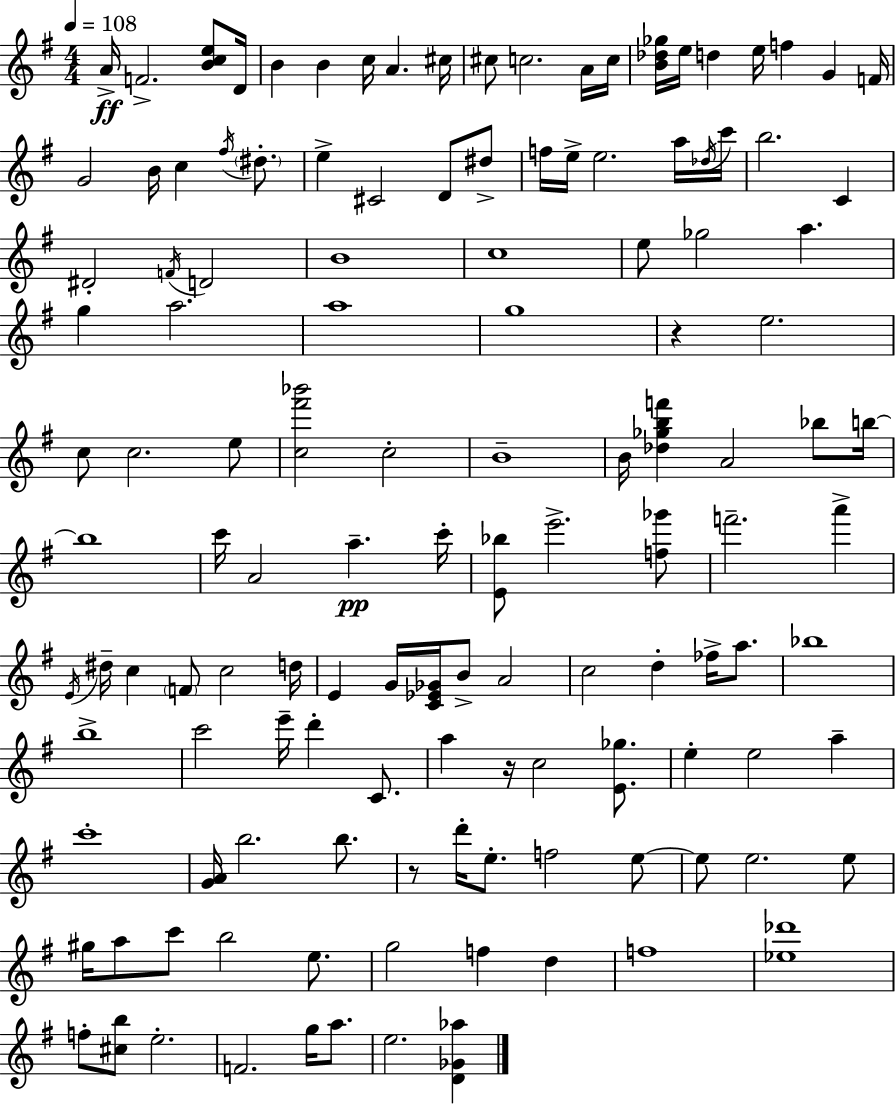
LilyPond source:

{
  \clef treble
  \numericTimeSignature
  \time 4/4
  \key g \major
  \tempo 4 = 108
  a'16->\ff f'2.-> <b' c'' e''>8 d'16 | b'4 b'4 c''16 a'4. cis''16 | cis''8 c''2. a'16 c''16 | <b' des'' ges''>16 e''16 d''4 e''16 f''4 g'4 f'16 | \break g'2 b'16 c''4 \acciaccatura { fis''16 } \parenthesize dis''8.-. | e''4-> cis'2 d'8 dis''8-> | f''16 e''16-> e''2. a''16 \acciaccatura { des''16 } c'''16 | b''2. c'4 | \break dis'2-. \acciaccatura { f'16 } d'2 | b'1 | c''1 | e''8 ges''2 a''4. | \break g''4 a''2. | a''1 | g''1 | r4 e''2. | \break c''8 c''2. e''8 | <c'' fis''' bes'''>2 c''2-. | b'1-- | b'16 <des'' ges'' b'' f'''>4 a'2 bes''8 b''16~ | \break b''1 | c'''16 a'2 a''4.--\pp c'''16-. | <e' bes''>8 e'''2.-> <f'' ges'''>8 | f'''2.-- a'''4-> | \break \acciaccatura { e'16 } dis''16-- c''4 \parenthesize f'8 c''2 d''16 | e'4 g'16 <c' ees' ges'>16 b'8-> a'2 | c''2 d''4-. fes''16-> a''8. | bes''1 | \break b''1-> | c'''2 e'''16-- d'''4-. c'8. | a''4 r16 c''2 <e' ges''>8. | e''4-. e''2 a''4-- | \break c'''1-. | <g' a'>16 b''2. b''8. | r8 d'''16-. e''8.-. f''2 e''8~ | e''8 e''2. e''8 | \break gis''16 a''8 c'''8 b''2 e''8. | g''2 f''4 d''4 | f''1 | <ees'' des'''>1 | \break f''8-. <cis'' b''>8 e''2.-. | f'2. g''16 a''8. | e''2. <d' ges' aes''>4 | \bar "|."
}